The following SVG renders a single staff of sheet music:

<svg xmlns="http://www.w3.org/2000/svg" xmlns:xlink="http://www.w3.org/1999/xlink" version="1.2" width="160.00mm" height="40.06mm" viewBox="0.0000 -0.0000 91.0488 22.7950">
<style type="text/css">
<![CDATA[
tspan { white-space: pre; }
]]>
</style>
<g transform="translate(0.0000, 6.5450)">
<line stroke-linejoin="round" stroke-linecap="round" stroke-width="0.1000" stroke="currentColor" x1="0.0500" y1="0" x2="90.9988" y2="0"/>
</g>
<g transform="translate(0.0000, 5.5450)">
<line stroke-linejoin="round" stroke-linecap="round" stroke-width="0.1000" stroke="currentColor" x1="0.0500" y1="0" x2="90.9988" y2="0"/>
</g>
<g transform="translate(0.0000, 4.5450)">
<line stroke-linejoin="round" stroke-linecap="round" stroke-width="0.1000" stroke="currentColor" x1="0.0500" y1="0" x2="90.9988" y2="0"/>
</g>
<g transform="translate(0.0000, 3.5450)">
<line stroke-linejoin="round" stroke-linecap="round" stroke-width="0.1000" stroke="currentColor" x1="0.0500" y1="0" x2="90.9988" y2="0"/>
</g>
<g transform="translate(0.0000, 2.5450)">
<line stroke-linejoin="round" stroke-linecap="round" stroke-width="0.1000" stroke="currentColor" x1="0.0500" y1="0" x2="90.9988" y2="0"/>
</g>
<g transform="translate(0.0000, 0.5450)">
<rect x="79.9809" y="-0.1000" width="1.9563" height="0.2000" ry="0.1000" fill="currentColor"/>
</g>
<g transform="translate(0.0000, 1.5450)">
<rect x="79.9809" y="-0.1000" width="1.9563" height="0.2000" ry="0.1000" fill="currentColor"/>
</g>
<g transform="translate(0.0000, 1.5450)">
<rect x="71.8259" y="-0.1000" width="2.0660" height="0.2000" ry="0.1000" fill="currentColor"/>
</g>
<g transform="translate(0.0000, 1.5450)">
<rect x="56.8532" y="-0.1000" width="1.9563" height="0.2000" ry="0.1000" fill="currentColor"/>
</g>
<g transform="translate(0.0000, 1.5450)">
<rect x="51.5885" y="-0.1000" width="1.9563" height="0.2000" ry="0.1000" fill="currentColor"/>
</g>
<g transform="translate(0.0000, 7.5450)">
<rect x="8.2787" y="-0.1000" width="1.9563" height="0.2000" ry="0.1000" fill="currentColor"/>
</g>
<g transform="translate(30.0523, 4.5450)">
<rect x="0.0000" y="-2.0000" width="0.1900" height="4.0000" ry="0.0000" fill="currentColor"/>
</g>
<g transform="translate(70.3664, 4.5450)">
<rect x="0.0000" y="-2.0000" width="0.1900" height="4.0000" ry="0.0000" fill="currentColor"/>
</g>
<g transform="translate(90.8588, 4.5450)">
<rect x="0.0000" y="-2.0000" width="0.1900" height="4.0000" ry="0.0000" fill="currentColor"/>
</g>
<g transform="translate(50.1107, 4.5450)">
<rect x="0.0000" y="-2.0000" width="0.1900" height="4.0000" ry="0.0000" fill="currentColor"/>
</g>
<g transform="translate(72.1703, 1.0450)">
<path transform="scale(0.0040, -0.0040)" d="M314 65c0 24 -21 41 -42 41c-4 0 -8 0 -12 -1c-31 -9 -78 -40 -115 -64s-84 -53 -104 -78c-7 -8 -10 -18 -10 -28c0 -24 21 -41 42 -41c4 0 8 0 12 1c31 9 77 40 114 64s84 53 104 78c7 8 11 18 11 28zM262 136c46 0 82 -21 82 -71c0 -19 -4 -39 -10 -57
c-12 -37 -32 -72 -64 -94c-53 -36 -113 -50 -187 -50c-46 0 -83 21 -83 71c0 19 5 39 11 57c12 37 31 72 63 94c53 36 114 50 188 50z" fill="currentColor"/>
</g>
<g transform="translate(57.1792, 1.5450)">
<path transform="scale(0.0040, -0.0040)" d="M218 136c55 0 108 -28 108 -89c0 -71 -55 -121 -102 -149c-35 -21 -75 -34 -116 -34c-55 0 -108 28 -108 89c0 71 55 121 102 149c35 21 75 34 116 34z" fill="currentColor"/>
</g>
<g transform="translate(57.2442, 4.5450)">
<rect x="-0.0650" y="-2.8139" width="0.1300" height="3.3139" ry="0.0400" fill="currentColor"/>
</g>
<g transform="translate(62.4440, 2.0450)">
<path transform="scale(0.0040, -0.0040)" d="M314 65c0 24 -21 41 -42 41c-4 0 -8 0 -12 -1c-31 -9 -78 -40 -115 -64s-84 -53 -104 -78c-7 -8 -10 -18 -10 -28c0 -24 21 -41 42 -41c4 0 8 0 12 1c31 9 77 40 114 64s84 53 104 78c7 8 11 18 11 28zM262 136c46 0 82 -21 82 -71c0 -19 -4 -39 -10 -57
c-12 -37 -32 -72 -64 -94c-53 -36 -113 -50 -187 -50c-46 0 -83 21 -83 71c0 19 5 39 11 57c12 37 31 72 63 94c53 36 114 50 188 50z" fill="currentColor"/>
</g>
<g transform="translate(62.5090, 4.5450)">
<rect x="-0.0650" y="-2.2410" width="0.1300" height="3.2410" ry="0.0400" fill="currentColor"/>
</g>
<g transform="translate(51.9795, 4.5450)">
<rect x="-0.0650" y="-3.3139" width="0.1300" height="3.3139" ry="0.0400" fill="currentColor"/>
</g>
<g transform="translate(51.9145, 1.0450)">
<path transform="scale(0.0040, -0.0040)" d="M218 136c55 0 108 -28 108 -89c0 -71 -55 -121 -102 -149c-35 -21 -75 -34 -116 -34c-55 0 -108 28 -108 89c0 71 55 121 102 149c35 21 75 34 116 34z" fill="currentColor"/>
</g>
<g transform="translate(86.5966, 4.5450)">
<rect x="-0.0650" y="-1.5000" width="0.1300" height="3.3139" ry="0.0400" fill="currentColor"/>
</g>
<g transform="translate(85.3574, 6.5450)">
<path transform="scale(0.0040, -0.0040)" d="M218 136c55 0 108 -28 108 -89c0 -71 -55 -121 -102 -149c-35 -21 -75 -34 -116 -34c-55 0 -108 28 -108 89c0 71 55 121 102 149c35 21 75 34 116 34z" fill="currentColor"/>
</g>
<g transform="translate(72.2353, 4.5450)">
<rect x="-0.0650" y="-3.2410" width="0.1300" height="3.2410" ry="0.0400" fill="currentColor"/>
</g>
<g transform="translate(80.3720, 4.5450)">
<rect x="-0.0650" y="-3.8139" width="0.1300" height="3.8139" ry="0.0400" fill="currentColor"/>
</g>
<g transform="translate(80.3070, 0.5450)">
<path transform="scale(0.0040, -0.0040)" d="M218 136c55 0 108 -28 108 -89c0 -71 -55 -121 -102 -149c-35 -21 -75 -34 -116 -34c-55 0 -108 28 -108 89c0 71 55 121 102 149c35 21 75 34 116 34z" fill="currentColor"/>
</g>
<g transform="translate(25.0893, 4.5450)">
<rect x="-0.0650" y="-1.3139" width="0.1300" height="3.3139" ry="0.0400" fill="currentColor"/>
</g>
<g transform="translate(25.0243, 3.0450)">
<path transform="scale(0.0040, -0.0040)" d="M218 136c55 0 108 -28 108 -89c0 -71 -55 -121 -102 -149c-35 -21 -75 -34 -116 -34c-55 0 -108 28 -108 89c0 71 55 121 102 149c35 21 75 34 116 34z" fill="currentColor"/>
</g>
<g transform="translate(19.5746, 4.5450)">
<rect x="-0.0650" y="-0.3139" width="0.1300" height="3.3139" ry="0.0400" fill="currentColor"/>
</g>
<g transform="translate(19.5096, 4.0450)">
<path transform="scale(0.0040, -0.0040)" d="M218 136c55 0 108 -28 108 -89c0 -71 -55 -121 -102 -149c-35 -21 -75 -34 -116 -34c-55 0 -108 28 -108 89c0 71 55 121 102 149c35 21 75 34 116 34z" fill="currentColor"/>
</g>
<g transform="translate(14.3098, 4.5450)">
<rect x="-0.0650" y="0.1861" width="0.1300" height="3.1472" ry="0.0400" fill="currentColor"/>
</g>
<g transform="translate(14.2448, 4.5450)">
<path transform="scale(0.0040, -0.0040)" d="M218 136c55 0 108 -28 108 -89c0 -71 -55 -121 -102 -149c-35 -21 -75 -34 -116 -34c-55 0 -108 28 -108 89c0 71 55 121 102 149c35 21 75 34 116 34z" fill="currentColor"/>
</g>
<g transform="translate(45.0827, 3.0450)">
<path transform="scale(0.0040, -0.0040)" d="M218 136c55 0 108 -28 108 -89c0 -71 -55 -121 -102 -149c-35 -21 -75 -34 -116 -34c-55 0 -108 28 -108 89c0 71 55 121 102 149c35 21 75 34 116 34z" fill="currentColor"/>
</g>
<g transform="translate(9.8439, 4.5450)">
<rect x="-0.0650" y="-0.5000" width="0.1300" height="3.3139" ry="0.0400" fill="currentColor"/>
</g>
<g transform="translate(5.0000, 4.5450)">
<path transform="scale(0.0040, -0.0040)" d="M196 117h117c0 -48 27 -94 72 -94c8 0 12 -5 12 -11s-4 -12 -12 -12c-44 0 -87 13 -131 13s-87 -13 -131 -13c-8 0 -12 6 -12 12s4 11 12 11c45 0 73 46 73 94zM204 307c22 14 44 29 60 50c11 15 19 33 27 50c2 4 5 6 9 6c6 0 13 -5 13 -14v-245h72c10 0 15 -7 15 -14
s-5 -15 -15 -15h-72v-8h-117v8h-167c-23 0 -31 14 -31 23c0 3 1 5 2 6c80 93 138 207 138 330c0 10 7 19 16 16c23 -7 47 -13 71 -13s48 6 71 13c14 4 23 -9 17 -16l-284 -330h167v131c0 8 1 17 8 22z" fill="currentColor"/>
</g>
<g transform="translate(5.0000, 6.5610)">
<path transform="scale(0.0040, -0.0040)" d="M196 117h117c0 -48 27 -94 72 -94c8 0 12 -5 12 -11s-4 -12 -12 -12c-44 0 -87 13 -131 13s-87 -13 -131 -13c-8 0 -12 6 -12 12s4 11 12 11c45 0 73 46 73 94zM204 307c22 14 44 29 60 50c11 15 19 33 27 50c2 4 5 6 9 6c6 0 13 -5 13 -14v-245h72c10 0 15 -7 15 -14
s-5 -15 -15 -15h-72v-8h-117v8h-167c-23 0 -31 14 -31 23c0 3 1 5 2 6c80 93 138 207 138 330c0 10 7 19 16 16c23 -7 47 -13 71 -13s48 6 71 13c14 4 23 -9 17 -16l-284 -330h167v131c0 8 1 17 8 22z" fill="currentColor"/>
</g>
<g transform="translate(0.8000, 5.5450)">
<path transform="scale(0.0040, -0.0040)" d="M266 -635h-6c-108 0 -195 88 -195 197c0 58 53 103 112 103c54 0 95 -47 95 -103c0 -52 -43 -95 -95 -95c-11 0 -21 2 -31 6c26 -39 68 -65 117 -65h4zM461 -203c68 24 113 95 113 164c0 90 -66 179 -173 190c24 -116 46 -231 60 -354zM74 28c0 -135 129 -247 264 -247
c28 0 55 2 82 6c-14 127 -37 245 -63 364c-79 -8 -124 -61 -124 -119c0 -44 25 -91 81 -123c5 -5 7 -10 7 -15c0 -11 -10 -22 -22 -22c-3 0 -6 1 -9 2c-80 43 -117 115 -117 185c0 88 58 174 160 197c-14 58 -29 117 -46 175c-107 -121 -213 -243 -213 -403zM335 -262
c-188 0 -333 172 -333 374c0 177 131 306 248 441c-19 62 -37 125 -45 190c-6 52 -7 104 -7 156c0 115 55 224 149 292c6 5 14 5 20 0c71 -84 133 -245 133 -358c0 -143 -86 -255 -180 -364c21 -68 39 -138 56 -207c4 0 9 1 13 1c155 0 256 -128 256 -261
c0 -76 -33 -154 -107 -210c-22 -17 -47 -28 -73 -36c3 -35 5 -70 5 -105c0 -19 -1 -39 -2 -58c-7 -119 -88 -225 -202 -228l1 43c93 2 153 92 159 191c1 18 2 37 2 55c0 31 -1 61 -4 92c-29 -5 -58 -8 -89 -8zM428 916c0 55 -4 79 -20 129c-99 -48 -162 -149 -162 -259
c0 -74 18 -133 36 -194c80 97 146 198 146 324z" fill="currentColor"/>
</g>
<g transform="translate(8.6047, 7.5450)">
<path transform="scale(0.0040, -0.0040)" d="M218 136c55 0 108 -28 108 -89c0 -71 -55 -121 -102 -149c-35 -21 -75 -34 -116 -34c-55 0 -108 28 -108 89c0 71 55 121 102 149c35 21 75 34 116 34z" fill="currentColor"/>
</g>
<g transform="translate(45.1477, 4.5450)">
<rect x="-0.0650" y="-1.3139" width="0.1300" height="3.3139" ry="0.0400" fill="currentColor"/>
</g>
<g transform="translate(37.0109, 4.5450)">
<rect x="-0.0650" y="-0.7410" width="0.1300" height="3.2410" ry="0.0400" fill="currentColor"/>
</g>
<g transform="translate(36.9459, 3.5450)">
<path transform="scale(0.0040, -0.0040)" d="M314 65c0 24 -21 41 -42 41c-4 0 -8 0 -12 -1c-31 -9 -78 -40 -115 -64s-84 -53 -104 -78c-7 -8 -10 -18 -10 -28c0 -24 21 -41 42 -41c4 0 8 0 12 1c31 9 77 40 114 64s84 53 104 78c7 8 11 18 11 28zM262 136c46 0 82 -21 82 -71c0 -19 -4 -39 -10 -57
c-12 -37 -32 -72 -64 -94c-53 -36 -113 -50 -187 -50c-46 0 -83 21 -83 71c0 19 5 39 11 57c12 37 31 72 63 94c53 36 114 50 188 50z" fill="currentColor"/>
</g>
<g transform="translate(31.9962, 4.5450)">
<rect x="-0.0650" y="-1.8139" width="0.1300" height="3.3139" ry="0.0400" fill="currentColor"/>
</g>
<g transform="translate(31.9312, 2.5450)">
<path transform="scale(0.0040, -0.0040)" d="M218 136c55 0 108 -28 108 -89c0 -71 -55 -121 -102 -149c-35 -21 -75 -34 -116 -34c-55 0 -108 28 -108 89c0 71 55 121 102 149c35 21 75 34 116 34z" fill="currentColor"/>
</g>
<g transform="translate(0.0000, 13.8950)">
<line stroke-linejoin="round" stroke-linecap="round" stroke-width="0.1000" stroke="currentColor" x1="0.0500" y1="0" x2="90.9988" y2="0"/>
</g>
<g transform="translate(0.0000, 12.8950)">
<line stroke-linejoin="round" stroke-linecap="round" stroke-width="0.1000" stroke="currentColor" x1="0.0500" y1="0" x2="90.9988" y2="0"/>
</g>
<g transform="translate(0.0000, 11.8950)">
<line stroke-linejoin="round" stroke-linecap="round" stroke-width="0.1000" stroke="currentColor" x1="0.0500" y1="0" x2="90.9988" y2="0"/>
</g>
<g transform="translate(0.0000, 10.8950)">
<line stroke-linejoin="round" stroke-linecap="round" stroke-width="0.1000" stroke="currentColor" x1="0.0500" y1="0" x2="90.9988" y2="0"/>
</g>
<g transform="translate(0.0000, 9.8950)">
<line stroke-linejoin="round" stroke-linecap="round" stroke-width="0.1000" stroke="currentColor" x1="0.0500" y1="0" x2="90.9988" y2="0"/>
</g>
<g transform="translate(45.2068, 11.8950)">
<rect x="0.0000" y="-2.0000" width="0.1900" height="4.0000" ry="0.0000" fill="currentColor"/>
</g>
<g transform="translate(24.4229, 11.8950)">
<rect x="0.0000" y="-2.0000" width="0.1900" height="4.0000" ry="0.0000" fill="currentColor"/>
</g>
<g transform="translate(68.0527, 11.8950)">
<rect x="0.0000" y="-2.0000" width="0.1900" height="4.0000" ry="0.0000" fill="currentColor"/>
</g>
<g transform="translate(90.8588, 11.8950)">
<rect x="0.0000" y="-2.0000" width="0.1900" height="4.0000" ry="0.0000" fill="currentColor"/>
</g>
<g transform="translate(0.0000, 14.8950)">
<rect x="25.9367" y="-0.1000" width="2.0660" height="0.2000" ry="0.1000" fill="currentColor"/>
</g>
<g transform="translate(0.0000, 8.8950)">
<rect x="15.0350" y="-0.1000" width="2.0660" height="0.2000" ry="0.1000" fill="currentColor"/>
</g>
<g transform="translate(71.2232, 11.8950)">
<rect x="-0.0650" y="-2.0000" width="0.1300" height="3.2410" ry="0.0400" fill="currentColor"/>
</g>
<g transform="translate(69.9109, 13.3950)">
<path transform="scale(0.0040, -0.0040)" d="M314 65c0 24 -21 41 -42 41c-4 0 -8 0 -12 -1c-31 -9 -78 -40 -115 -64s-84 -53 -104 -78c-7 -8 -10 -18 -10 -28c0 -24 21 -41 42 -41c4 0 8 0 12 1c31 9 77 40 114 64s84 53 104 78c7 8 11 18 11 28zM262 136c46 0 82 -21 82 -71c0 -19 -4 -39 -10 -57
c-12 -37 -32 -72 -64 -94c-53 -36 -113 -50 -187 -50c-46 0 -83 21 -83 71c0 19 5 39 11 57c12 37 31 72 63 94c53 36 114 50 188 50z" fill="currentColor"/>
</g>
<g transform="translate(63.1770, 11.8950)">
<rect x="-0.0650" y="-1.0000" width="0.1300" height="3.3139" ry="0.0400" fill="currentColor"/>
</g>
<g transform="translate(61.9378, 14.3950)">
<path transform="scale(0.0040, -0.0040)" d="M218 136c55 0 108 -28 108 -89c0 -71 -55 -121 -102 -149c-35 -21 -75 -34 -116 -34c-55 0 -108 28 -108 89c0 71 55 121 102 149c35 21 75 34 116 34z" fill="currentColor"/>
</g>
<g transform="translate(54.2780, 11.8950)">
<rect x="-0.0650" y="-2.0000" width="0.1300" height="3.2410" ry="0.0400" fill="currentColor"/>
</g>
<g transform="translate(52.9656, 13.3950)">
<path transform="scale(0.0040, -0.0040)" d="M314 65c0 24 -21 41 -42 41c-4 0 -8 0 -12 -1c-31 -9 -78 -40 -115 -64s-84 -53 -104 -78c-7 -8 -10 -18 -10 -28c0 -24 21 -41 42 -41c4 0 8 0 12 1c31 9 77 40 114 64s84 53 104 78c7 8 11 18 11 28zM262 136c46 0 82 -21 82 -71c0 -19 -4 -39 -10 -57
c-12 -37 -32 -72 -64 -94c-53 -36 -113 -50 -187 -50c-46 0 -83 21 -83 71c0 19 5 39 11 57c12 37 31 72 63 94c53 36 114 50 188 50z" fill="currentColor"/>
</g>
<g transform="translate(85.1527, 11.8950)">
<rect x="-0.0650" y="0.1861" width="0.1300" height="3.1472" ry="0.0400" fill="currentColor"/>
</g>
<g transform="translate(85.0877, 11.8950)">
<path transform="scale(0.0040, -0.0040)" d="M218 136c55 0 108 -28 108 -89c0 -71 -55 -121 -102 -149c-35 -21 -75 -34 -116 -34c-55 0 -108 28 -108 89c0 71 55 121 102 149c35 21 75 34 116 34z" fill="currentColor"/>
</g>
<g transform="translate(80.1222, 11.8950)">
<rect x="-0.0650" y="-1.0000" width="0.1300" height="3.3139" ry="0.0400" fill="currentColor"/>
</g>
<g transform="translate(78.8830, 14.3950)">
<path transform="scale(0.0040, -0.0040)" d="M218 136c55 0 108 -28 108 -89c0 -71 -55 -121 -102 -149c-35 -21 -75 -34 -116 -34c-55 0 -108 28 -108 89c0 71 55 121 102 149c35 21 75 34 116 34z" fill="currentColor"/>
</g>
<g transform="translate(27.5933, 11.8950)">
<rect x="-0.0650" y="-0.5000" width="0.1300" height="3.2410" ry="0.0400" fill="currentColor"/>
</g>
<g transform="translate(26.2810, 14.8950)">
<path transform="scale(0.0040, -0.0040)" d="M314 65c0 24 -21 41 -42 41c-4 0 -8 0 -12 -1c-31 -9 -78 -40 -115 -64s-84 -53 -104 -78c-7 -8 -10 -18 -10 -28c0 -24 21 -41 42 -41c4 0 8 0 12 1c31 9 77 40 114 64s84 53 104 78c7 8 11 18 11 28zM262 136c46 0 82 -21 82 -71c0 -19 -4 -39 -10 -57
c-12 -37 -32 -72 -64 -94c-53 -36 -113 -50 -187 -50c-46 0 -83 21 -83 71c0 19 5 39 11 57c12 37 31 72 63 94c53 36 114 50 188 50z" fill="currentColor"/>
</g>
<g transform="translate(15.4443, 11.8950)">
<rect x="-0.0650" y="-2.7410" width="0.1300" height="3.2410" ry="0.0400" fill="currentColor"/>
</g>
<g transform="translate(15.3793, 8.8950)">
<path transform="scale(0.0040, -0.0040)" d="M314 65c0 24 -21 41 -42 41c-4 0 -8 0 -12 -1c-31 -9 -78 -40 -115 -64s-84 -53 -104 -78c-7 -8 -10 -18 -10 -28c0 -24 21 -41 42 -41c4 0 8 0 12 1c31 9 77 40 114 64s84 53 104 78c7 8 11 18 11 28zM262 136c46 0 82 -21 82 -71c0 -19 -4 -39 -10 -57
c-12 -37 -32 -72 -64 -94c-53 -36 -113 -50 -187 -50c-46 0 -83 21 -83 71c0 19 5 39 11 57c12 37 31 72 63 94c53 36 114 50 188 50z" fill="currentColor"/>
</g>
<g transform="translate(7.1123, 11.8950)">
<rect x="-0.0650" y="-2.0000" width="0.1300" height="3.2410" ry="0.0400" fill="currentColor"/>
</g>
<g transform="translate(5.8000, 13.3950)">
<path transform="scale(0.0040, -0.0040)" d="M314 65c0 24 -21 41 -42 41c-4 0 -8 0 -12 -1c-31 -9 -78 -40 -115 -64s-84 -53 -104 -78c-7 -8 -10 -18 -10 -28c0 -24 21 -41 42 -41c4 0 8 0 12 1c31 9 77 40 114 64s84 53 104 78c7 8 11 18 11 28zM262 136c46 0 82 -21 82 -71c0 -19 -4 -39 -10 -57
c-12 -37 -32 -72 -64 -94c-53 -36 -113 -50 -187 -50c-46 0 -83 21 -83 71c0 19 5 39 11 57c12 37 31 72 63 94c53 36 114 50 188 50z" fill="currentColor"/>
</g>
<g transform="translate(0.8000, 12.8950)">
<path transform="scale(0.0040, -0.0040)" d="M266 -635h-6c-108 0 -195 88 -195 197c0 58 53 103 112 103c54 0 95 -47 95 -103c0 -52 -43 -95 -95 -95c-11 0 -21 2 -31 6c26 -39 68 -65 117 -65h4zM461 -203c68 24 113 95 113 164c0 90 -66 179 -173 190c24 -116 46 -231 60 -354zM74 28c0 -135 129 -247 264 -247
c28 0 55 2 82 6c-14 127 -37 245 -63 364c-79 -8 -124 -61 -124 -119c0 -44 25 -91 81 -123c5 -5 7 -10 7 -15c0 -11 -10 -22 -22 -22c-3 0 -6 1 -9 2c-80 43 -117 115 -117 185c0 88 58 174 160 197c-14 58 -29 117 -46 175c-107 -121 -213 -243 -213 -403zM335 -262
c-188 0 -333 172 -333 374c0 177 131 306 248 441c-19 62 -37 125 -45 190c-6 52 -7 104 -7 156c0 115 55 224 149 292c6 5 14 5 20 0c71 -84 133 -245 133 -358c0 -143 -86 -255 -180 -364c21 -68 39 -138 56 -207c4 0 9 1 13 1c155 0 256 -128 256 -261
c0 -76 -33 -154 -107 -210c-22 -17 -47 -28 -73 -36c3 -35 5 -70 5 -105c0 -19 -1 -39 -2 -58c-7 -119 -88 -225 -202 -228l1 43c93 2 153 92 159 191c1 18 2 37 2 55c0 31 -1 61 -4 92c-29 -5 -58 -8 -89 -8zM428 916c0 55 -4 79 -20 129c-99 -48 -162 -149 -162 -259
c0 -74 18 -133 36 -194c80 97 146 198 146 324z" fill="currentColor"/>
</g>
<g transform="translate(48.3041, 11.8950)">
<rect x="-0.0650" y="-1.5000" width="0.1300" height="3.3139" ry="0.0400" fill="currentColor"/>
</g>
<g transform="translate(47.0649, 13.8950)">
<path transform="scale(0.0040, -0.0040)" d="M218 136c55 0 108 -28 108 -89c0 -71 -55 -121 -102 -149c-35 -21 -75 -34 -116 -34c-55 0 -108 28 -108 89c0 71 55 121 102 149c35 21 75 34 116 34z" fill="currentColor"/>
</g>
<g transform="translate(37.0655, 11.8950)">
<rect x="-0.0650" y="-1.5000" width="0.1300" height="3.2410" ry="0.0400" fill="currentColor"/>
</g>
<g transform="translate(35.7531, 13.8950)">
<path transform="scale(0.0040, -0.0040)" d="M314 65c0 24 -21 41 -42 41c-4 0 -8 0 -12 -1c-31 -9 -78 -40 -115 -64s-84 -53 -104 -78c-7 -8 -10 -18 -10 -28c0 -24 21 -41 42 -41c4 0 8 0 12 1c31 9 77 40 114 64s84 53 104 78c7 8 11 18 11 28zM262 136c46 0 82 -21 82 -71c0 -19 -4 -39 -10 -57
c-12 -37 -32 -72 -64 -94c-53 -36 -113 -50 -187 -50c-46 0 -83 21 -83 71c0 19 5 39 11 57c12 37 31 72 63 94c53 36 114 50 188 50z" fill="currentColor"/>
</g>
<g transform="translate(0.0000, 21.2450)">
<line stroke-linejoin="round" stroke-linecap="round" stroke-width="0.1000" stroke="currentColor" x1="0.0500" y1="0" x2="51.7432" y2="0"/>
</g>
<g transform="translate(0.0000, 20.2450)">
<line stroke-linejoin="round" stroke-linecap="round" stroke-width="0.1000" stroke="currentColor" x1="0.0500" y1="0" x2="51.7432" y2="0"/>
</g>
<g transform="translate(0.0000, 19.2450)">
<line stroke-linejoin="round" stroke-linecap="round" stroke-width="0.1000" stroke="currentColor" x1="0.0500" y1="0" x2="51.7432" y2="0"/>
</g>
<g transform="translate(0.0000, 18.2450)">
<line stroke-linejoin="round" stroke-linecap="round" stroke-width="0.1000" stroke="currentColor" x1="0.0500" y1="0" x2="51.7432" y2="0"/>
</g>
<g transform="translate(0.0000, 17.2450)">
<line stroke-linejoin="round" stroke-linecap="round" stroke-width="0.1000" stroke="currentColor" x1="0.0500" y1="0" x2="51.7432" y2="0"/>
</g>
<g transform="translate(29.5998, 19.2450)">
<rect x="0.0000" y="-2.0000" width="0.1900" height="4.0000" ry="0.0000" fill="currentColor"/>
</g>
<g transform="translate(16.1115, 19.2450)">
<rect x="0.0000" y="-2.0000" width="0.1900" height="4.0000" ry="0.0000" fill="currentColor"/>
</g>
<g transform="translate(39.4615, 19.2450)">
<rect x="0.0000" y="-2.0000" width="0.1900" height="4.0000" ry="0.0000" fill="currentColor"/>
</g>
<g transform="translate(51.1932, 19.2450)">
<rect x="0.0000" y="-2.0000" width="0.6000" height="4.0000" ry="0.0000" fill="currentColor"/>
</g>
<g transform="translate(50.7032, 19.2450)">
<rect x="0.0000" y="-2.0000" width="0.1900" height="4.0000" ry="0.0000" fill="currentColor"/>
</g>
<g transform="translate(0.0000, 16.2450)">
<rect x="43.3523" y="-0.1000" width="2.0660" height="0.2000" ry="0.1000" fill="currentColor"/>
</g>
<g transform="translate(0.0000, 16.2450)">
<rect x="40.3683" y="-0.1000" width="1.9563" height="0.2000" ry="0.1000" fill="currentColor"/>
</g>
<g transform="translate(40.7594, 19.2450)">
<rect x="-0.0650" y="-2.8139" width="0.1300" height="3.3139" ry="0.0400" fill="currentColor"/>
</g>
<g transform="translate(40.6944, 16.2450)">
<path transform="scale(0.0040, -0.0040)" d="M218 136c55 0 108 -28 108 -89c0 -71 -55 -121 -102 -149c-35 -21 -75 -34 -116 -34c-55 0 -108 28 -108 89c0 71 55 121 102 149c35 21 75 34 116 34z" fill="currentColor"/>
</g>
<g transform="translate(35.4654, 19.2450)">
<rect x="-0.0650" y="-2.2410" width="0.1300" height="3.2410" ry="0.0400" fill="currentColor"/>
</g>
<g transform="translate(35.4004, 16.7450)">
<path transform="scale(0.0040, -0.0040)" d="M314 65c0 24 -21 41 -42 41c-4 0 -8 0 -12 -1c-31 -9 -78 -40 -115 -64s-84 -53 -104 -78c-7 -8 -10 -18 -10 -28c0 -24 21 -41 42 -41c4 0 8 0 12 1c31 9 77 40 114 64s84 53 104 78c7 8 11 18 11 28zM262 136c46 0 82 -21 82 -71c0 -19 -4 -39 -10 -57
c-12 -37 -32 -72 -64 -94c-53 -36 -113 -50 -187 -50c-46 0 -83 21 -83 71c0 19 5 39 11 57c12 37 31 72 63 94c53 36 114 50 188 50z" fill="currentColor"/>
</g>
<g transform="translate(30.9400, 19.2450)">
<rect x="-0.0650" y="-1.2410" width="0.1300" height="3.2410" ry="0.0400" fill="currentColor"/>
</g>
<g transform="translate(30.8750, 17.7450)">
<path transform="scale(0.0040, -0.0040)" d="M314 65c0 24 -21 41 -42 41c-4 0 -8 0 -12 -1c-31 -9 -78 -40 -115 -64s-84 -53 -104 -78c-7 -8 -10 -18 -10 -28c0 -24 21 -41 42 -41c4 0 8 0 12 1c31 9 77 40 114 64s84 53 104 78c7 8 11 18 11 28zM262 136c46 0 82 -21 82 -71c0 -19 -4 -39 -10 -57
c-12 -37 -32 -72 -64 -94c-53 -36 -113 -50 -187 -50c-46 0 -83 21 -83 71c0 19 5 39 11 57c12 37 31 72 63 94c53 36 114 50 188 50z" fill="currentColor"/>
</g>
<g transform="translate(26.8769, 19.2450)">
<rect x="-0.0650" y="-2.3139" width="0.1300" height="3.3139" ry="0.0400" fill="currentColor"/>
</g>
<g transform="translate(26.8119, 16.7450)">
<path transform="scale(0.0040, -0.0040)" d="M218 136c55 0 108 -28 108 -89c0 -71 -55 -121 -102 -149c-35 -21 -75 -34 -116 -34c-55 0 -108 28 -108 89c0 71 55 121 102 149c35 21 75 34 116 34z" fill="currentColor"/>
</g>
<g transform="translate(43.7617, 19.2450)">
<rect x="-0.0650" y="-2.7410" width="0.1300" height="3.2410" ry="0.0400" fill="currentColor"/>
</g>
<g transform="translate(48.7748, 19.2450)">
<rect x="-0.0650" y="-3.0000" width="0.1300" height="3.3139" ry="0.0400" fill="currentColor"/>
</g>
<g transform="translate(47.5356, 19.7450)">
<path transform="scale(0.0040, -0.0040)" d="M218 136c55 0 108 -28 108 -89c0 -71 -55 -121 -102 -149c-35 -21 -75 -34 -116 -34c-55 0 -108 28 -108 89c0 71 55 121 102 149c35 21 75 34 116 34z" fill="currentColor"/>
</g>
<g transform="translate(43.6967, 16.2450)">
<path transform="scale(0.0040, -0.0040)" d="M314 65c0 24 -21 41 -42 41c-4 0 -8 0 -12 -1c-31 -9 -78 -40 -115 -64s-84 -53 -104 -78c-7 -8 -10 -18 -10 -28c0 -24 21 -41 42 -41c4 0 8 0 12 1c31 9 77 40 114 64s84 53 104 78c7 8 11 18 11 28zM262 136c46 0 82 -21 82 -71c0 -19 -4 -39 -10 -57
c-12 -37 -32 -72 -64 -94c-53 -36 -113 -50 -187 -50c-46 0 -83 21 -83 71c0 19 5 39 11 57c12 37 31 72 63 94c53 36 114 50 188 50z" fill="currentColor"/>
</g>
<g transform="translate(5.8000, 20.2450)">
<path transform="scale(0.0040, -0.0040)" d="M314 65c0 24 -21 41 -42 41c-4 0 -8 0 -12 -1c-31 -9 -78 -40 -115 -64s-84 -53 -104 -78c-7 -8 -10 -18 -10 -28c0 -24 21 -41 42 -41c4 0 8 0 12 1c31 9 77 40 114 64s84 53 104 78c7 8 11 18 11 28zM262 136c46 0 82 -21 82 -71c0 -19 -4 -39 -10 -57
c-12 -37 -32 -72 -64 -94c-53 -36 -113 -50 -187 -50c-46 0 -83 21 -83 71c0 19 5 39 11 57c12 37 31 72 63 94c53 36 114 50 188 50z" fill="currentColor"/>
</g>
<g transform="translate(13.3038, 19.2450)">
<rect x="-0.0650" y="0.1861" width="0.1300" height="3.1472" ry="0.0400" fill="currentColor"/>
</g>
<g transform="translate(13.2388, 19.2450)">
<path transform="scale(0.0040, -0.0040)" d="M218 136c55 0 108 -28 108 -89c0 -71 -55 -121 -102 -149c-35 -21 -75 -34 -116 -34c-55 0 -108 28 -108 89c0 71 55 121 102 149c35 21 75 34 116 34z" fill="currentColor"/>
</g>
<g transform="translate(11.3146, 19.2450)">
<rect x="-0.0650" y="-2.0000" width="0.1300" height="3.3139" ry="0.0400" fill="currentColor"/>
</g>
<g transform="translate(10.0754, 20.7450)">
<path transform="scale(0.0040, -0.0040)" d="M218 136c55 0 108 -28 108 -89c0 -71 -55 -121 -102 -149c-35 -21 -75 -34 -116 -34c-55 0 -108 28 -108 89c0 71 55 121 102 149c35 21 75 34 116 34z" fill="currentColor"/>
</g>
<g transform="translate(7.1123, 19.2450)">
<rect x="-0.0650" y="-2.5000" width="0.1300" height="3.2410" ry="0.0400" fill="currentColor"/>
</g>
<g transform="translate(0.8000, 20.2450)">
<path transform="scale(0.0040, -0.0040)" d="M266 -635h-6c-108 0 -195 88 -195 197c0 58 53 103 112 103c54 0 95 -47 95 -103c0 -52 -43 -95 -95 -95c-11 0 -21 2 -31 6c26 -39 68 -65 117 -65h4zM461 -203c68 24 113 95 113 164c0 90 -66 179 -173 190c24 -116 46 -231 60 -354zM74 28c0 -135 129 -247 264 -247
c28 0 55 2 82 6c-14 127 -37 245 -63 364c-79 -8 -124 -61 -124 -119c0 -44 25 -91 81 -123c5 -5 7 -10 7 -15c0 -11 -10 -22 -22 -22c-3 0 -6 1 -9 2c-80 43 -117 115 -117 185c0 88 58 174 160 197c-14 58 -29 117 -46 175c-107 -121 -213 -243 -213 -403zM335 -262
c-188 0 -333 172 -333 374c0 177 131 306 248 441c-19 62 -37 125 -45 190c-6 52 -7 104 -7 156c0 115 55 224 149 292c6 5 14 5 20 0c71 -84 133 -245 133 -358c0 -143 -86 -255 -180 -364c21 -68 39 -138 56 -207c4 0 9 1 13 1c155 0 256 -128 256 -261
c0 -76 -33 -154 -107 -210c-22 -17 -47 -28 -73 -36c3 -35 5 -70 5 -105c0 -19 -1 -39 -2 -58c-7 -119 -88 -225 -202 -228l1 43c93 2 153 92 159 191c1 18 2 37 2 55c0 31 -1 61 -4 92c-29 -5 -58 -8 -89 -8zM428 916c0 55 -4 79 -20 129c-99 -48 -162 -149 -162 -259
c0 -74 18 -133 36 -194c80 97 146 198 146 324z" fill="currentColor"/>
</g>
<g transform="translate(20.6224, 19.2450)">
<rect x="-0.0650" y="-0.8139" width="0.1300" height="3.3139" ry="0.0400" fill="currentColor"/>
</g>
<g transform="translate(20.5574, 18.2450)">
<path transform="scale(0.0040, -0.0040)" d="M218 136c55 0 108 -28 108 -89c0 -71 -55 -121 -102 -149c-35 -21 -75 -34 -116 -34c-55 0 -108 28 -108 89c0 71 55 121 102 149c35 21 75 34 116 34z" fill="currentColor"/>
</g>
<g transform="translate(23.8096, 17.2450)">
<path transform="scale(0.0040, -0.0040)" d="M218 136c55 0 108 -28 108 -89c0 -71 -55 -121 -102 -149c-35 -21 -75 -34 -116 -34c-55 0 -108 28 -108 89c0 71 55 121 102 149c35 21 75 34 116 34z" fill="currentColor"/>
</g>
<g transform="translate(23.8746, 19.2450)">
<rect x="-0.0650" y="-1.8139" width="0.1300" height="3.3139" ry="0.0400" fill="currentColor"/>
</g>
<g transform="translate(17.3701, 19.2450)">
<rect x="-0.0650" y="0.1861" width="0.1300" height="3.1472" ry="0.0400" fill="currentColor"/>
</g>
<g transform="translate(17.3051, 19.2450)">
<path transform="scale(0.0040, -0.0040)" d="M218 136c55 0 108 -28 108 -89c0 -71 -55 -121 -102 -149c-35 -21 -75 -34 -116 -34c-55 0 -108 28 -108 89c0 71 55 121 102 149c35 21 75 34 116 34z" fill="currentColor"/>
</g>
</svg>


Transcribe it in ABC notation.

X:1
T:
M:4/4
L:1/8
K:C
C2 B2 c2 e2 | f2 d4 e2 | b2 a2 g4 | b4 c'2 E2 |
F4 a4 | C4 E4 | E2 F4 D2 | F4 D2 B2 |
G4 F2 B2 | B2 d2 f2 g2 | e4 g4 | a2 a4 A2 |]